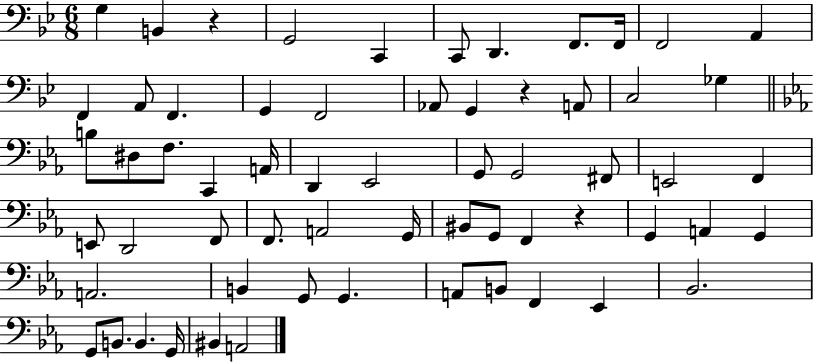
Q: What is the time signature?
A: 6/8